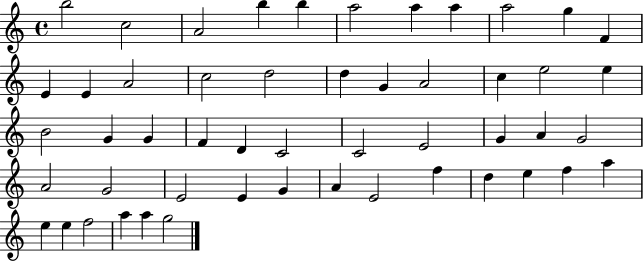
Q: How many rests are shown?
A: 0